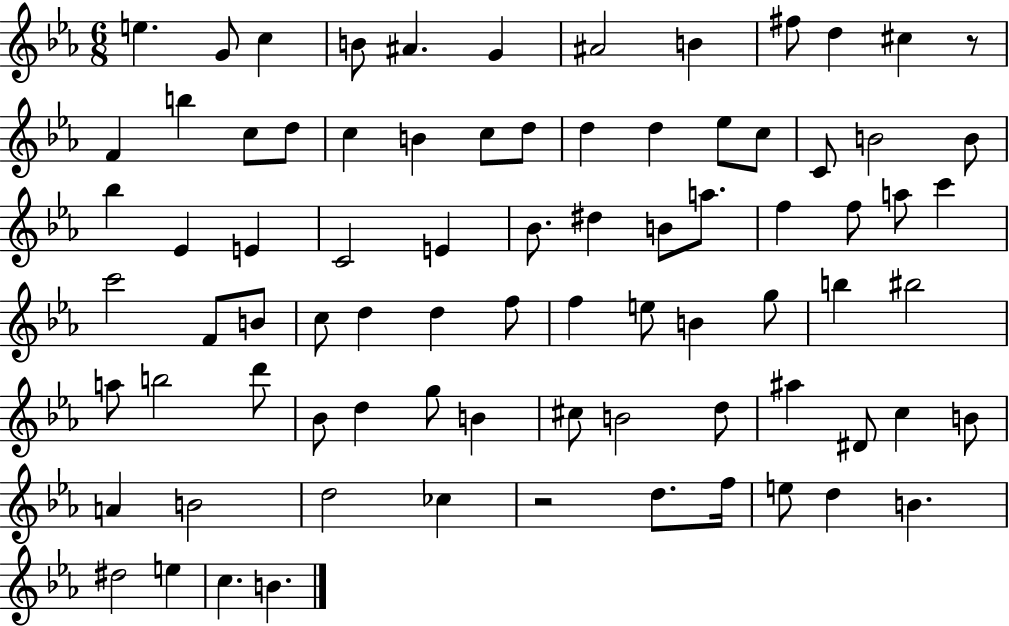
E5/q. G4/e C5/q B4/e A#4/q. G4/q A#4/h B4/q F#5/e D5/q C#5/q R/e F4/q B5/q C5/e D5/e C5/q B4/q C5/e D5/e D5/q D5/q Eb5/e C5/e C4/e B4/h B4/e Bb5/q Eb4/q E4/q C4/h E4/q Bb4/e. D#5/q B4/e A5/e. F5/q F5/e A5/e C6/q C6/h F4/e B4/e C5/e D5/q D5/q F5/e F5/q E5/e B4/q G5/e B5/q B#5/h A5/e B5/h D6/e Bb4/e D5/q G5/e B4/q C#5/e B4/h D5/e A#5/q D#4/e C5/q B4/e A4/q B4/h D5/h Cb5/q R/h D5/e. F5/s E5/e D5/q B4/q. D#5/h E5/q C5/q. B4/q.